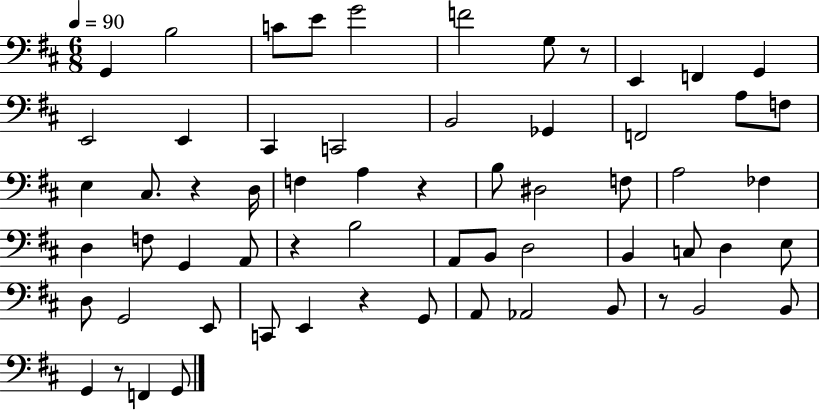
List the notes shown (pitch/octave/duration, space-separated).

G2/q B3/h C4/e E4/e G4/h F4/h G3/e R/e E2/q F2/q G2/q E2/h E2/q C#2/q C2/h B2/h Gb2/q F2/h A3/e F3/e E3/q C#3/e. R/q D3/s F3/q A3/q R/q B3/e D#3/h F3/e A3/h Fb3/q D3/q F3/e G2/q A2/e R/q B3/h A2/e B2/e D3/h B2/q C3/e D3/q E3/e D3/e G2/h E2/e C2/e E2/q R/q G2/e A2/e Ab2/h B2/e R/e B2/h B2/e G2/q R/e F2/q G2/e